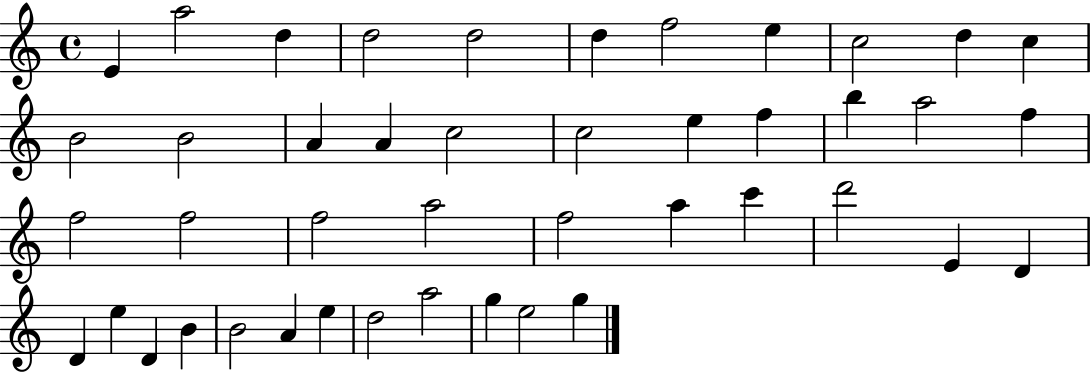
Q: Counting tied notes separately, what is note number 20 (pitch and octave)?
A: B5